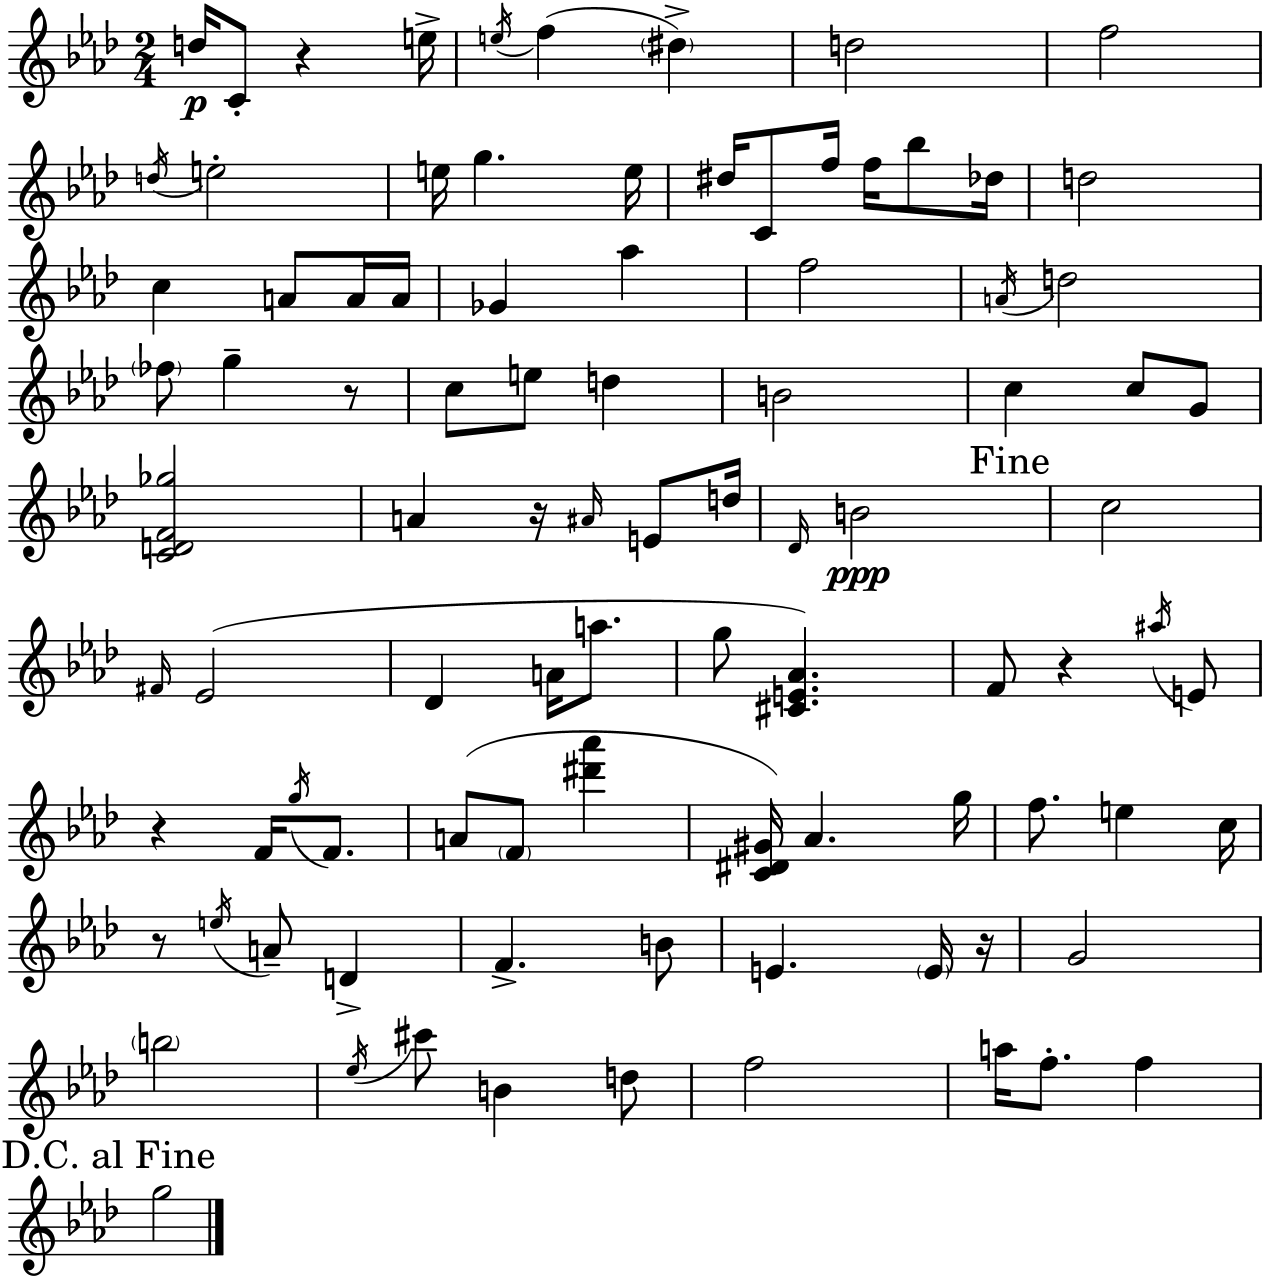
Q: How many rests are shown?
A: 7